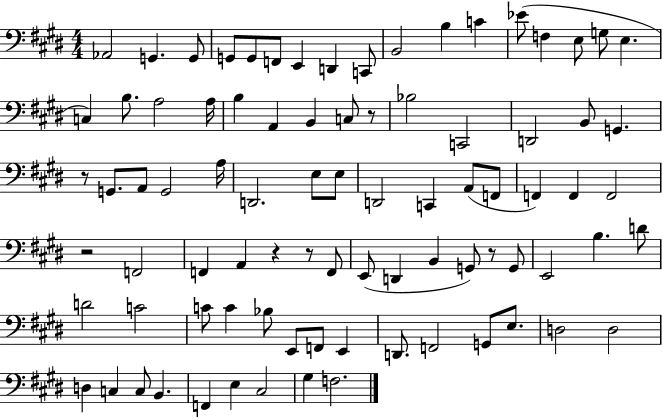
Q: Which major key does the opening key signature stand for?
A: E major